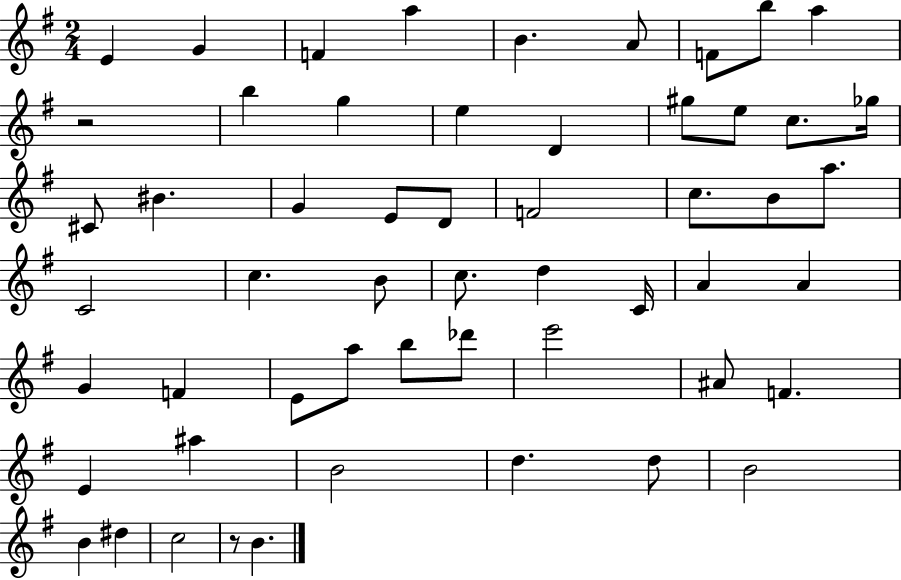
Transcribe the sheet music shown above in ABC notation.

X:1
T:
M:2/4
L:1/8
K:G
E2 G2 | =F2 a2 | B3 A | =F b a2 |
z4 | b2 g2 | e2 D2 | ^g e c3/2 _g/2 |
^C ^B3 | G2 E D | =F4 | c3/2 B a3/2 |
C4 | c3 B | c3/2 d2 C/2 | A2 A2 |
G2 =F2 | E a b _d' | e'4 | ^A =F3 |
E2 ^a2 | B4 | d3 d | B4 |
B2 ^d2 | c4 | z B3 |]